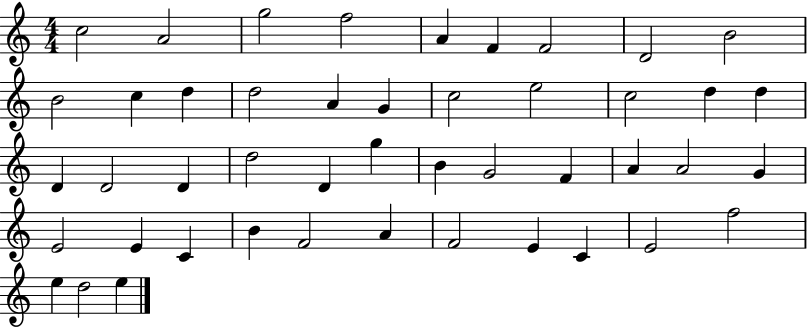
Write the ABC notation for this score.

X:1
T:
M:4/4
L:1/8
K:C
c4 A4 | g4 f4 | A2 F2 F4 | D4 B4 |
B4 c2 d2 | d4 A2 G2 | c4 e4 | c4 d2 d2 |
D2 D4 D2 | d4 D2 g2 | B2 G4 F2 | A2 A4 G2 |
E4 E2 C2 | B2 F4 A2 | F4 E2 C2 | E4 f4 |
e2 d4 e2 |]